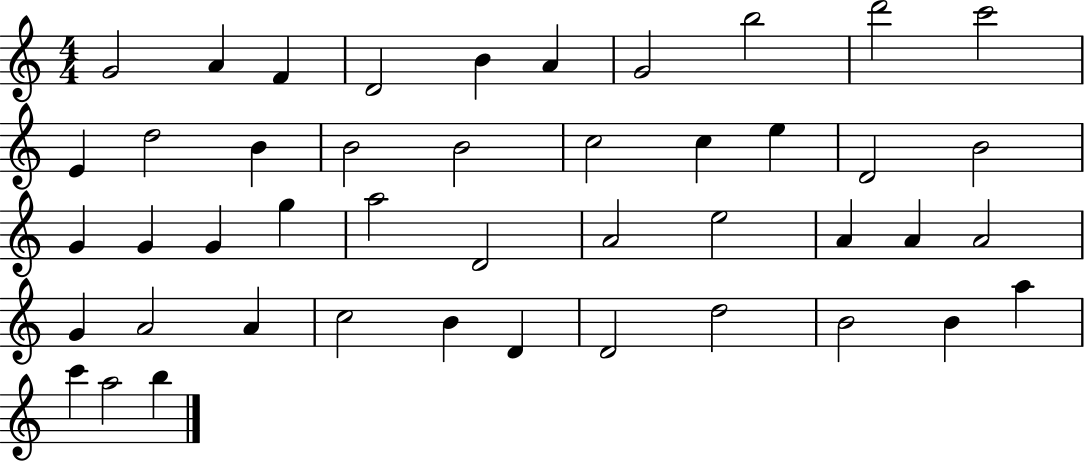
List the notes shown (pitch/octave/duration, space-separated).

G4/h A4/q F4/q D4/h B4/q A4/q G4/h B5/h D6/h C6/h E4/q D5/h B4/q B4/h B4/h C5/h C5/q E5/q D4/h B4/h G4/q G4/q G4/q G5/q A5/h D4/h A4/h E5/h A4/q A4/q A4/h G4/q A4/h A4/q C5/h B4/q D4/q D4/h D5/h B4/h B4/q A5/q C6/q A5/h B5/q